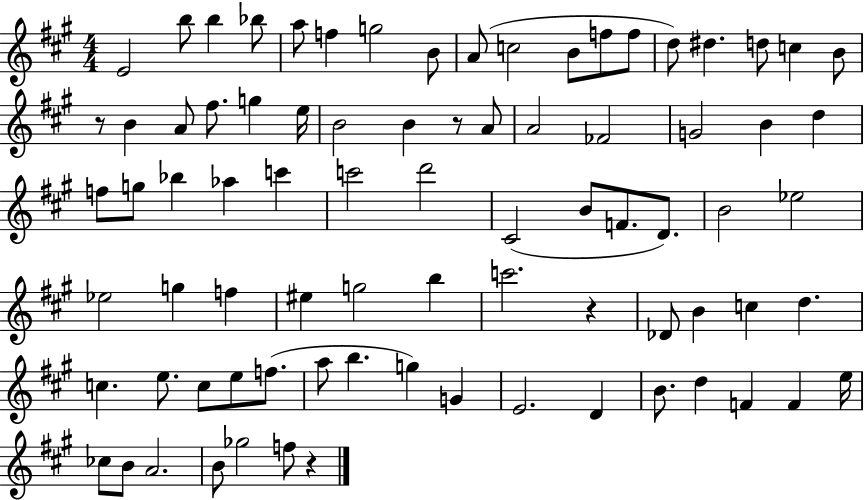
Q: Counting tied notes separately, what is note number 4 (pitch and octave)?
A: Bb5